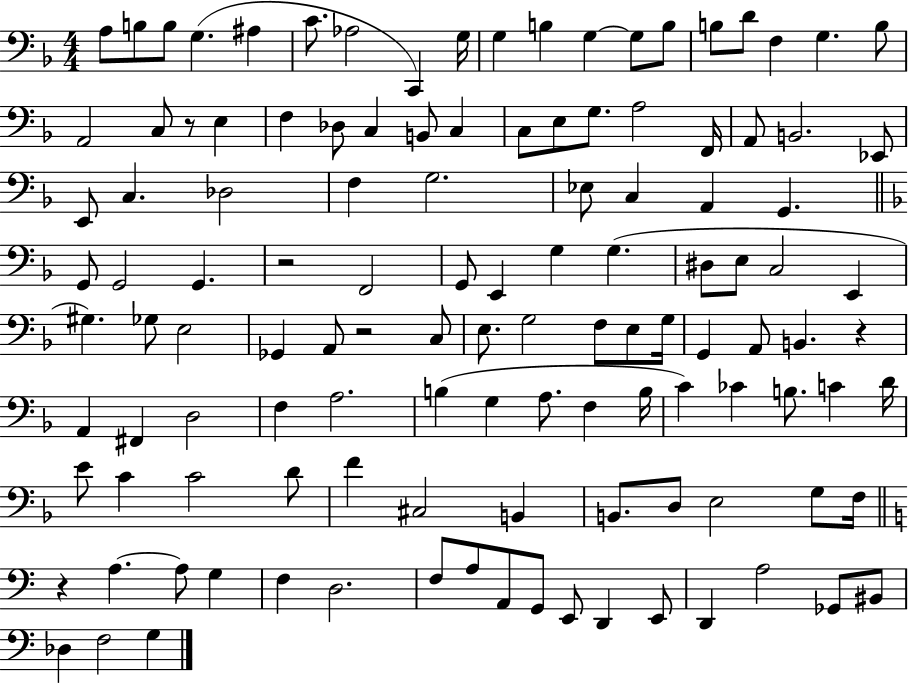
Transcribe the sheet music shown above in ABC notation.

X:1
T:
M:4/4
L:1/8
K:F clef=bass
A, =B, =B, (G,3 ^A,2 | C3/2 _A,4 C,,2) G,/2 | G,2 =B,2 G,2- G, =B, | =B, D F,2 G,3 =B, |
A,,4 C, z E,2 | F,2 _D, C,2 =B,, C,2 | C, E, G,3/2 A,4 F,,/2 | A,, =B,,6 _E,, |
E,, C,3 _D,4 | F,2 G,6 | _E, C,2 A,,2 G,,3 ||
K:F clef=bass
G,, G,,4 G,,3 | z4 F,,4 | G,, E,,2 G,2 (G,3 | ^D, E, C,4 E,,2 |
^G,3) _G, E,4 | _G,,2 A,, z4 C, | E,3/2 G,4 F, E, G,/2 | G,,2 A,, =B,,3 z2 |
A,,2 ^F,,2 D,4 | F,2 A,6 | (=B,2 G,2 A,3/2 F,2 =B,/2 | C2) _C2 =B,3/2 =C2 D/2 |
E C2 C4 D | F2 ^C,4 =B,,2 | =B,,3/2 D, E,4 G, F,/2 ||
K:C clef=bass
z2 A,3- A, G,2 | F,2 D,6 | F, A, A,, G,, E,, D,,2 E,, | D,,2 A,4 _G,, ^B,, |
_D,2 F,4 G,2 |]